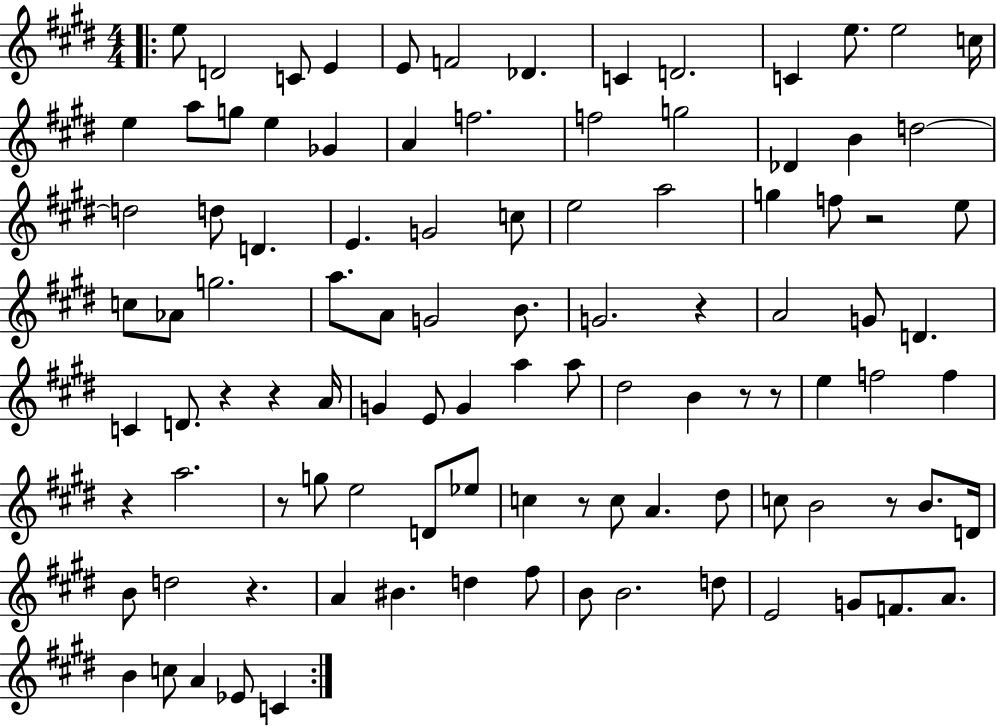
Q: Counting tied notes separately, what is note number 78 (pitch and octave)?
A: D5